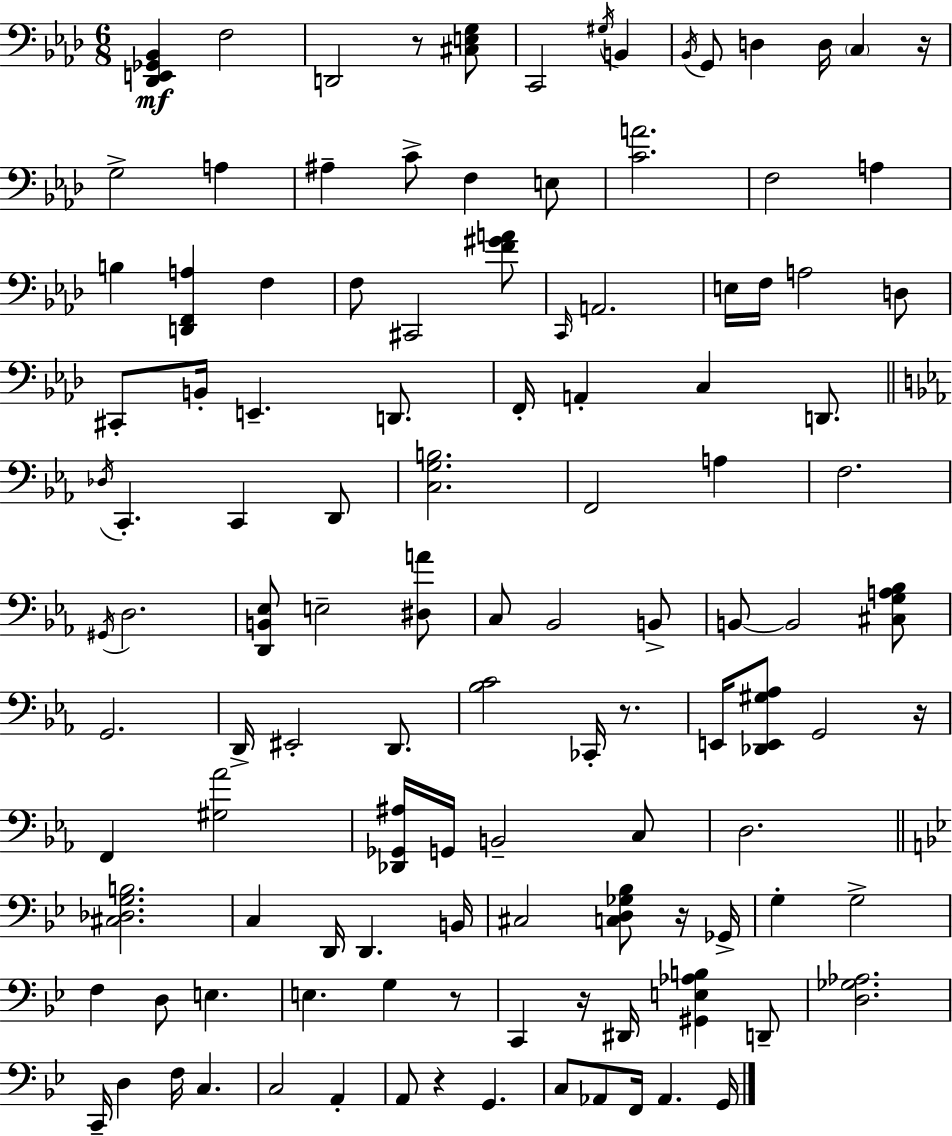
[Db2,E2,Gb2,Bb2]/q F3/h D2/h R/e [C#3,E3,G3]/e C2/h {G#3/s} B2/q {Bb2/s} G2/e D3/q D3/s C3/q R/s G3/h A3/q A#3/q C4/e F3/q E3/e [C4,A4]/h. F3/h A3/q B3/q [D2,F2,A3]/q F3/q F3/e C#2/h [F4,G#4,A4]/e {C2/s} A2/h. E3/s F3/s A3/h D3/e C#2/e B2/s E2/q. D2/e. F2/s A2/q C3/q D2/e. {Db3/s} C2/q. C2/q D2/e [C3,G3,B3]/h. F2/h A3/q F3/h. {G#2/s} D3/h. [D2,B2,Eb3]/e E3/h [D#3,A4]/e C3/e Bb2/h B2/e B2/e B2/h [C#3,G3,A3,Bb3]/e G2/h. D2/s E#2/h D2/e. [Bb3,C4]/h Cb2/s R/e. E2/s [Db2,E2,G#3,Ab3]/e G2/h R/s F2/q [G#3,Ab4]/h [Db2,Gb2,A#3]/s G2/s B2/h C3/e D3/h. [C#3,Db3,G3,B3]/h. C3/q D2/s D2/q. B2/s C#3/h [C3,D3,Gb3,Bb3]/e R/s Gb2/s G3/q G3/h F3/q D3/e E3/q. E3/q. G3/q R/e C2/q R/s D#2/s [G#2,E3,Ab3,B3]/q D2/e [D3,Gb3,Ab3]/h. C2/s D3/q F3/s C3/q. C3/h A2/q A2/e R/q G2/q. C3/e Ab2/e F2/s Ab2/q. G2/s